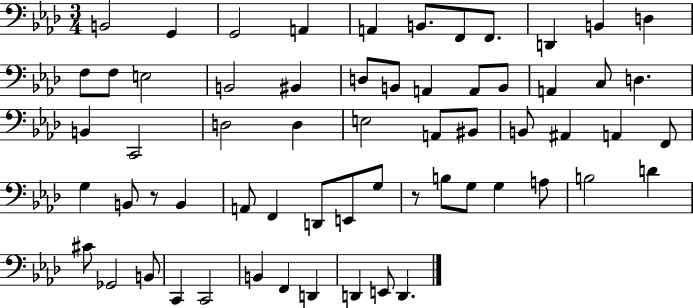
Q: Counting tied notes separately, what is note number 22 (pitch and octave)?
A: A2